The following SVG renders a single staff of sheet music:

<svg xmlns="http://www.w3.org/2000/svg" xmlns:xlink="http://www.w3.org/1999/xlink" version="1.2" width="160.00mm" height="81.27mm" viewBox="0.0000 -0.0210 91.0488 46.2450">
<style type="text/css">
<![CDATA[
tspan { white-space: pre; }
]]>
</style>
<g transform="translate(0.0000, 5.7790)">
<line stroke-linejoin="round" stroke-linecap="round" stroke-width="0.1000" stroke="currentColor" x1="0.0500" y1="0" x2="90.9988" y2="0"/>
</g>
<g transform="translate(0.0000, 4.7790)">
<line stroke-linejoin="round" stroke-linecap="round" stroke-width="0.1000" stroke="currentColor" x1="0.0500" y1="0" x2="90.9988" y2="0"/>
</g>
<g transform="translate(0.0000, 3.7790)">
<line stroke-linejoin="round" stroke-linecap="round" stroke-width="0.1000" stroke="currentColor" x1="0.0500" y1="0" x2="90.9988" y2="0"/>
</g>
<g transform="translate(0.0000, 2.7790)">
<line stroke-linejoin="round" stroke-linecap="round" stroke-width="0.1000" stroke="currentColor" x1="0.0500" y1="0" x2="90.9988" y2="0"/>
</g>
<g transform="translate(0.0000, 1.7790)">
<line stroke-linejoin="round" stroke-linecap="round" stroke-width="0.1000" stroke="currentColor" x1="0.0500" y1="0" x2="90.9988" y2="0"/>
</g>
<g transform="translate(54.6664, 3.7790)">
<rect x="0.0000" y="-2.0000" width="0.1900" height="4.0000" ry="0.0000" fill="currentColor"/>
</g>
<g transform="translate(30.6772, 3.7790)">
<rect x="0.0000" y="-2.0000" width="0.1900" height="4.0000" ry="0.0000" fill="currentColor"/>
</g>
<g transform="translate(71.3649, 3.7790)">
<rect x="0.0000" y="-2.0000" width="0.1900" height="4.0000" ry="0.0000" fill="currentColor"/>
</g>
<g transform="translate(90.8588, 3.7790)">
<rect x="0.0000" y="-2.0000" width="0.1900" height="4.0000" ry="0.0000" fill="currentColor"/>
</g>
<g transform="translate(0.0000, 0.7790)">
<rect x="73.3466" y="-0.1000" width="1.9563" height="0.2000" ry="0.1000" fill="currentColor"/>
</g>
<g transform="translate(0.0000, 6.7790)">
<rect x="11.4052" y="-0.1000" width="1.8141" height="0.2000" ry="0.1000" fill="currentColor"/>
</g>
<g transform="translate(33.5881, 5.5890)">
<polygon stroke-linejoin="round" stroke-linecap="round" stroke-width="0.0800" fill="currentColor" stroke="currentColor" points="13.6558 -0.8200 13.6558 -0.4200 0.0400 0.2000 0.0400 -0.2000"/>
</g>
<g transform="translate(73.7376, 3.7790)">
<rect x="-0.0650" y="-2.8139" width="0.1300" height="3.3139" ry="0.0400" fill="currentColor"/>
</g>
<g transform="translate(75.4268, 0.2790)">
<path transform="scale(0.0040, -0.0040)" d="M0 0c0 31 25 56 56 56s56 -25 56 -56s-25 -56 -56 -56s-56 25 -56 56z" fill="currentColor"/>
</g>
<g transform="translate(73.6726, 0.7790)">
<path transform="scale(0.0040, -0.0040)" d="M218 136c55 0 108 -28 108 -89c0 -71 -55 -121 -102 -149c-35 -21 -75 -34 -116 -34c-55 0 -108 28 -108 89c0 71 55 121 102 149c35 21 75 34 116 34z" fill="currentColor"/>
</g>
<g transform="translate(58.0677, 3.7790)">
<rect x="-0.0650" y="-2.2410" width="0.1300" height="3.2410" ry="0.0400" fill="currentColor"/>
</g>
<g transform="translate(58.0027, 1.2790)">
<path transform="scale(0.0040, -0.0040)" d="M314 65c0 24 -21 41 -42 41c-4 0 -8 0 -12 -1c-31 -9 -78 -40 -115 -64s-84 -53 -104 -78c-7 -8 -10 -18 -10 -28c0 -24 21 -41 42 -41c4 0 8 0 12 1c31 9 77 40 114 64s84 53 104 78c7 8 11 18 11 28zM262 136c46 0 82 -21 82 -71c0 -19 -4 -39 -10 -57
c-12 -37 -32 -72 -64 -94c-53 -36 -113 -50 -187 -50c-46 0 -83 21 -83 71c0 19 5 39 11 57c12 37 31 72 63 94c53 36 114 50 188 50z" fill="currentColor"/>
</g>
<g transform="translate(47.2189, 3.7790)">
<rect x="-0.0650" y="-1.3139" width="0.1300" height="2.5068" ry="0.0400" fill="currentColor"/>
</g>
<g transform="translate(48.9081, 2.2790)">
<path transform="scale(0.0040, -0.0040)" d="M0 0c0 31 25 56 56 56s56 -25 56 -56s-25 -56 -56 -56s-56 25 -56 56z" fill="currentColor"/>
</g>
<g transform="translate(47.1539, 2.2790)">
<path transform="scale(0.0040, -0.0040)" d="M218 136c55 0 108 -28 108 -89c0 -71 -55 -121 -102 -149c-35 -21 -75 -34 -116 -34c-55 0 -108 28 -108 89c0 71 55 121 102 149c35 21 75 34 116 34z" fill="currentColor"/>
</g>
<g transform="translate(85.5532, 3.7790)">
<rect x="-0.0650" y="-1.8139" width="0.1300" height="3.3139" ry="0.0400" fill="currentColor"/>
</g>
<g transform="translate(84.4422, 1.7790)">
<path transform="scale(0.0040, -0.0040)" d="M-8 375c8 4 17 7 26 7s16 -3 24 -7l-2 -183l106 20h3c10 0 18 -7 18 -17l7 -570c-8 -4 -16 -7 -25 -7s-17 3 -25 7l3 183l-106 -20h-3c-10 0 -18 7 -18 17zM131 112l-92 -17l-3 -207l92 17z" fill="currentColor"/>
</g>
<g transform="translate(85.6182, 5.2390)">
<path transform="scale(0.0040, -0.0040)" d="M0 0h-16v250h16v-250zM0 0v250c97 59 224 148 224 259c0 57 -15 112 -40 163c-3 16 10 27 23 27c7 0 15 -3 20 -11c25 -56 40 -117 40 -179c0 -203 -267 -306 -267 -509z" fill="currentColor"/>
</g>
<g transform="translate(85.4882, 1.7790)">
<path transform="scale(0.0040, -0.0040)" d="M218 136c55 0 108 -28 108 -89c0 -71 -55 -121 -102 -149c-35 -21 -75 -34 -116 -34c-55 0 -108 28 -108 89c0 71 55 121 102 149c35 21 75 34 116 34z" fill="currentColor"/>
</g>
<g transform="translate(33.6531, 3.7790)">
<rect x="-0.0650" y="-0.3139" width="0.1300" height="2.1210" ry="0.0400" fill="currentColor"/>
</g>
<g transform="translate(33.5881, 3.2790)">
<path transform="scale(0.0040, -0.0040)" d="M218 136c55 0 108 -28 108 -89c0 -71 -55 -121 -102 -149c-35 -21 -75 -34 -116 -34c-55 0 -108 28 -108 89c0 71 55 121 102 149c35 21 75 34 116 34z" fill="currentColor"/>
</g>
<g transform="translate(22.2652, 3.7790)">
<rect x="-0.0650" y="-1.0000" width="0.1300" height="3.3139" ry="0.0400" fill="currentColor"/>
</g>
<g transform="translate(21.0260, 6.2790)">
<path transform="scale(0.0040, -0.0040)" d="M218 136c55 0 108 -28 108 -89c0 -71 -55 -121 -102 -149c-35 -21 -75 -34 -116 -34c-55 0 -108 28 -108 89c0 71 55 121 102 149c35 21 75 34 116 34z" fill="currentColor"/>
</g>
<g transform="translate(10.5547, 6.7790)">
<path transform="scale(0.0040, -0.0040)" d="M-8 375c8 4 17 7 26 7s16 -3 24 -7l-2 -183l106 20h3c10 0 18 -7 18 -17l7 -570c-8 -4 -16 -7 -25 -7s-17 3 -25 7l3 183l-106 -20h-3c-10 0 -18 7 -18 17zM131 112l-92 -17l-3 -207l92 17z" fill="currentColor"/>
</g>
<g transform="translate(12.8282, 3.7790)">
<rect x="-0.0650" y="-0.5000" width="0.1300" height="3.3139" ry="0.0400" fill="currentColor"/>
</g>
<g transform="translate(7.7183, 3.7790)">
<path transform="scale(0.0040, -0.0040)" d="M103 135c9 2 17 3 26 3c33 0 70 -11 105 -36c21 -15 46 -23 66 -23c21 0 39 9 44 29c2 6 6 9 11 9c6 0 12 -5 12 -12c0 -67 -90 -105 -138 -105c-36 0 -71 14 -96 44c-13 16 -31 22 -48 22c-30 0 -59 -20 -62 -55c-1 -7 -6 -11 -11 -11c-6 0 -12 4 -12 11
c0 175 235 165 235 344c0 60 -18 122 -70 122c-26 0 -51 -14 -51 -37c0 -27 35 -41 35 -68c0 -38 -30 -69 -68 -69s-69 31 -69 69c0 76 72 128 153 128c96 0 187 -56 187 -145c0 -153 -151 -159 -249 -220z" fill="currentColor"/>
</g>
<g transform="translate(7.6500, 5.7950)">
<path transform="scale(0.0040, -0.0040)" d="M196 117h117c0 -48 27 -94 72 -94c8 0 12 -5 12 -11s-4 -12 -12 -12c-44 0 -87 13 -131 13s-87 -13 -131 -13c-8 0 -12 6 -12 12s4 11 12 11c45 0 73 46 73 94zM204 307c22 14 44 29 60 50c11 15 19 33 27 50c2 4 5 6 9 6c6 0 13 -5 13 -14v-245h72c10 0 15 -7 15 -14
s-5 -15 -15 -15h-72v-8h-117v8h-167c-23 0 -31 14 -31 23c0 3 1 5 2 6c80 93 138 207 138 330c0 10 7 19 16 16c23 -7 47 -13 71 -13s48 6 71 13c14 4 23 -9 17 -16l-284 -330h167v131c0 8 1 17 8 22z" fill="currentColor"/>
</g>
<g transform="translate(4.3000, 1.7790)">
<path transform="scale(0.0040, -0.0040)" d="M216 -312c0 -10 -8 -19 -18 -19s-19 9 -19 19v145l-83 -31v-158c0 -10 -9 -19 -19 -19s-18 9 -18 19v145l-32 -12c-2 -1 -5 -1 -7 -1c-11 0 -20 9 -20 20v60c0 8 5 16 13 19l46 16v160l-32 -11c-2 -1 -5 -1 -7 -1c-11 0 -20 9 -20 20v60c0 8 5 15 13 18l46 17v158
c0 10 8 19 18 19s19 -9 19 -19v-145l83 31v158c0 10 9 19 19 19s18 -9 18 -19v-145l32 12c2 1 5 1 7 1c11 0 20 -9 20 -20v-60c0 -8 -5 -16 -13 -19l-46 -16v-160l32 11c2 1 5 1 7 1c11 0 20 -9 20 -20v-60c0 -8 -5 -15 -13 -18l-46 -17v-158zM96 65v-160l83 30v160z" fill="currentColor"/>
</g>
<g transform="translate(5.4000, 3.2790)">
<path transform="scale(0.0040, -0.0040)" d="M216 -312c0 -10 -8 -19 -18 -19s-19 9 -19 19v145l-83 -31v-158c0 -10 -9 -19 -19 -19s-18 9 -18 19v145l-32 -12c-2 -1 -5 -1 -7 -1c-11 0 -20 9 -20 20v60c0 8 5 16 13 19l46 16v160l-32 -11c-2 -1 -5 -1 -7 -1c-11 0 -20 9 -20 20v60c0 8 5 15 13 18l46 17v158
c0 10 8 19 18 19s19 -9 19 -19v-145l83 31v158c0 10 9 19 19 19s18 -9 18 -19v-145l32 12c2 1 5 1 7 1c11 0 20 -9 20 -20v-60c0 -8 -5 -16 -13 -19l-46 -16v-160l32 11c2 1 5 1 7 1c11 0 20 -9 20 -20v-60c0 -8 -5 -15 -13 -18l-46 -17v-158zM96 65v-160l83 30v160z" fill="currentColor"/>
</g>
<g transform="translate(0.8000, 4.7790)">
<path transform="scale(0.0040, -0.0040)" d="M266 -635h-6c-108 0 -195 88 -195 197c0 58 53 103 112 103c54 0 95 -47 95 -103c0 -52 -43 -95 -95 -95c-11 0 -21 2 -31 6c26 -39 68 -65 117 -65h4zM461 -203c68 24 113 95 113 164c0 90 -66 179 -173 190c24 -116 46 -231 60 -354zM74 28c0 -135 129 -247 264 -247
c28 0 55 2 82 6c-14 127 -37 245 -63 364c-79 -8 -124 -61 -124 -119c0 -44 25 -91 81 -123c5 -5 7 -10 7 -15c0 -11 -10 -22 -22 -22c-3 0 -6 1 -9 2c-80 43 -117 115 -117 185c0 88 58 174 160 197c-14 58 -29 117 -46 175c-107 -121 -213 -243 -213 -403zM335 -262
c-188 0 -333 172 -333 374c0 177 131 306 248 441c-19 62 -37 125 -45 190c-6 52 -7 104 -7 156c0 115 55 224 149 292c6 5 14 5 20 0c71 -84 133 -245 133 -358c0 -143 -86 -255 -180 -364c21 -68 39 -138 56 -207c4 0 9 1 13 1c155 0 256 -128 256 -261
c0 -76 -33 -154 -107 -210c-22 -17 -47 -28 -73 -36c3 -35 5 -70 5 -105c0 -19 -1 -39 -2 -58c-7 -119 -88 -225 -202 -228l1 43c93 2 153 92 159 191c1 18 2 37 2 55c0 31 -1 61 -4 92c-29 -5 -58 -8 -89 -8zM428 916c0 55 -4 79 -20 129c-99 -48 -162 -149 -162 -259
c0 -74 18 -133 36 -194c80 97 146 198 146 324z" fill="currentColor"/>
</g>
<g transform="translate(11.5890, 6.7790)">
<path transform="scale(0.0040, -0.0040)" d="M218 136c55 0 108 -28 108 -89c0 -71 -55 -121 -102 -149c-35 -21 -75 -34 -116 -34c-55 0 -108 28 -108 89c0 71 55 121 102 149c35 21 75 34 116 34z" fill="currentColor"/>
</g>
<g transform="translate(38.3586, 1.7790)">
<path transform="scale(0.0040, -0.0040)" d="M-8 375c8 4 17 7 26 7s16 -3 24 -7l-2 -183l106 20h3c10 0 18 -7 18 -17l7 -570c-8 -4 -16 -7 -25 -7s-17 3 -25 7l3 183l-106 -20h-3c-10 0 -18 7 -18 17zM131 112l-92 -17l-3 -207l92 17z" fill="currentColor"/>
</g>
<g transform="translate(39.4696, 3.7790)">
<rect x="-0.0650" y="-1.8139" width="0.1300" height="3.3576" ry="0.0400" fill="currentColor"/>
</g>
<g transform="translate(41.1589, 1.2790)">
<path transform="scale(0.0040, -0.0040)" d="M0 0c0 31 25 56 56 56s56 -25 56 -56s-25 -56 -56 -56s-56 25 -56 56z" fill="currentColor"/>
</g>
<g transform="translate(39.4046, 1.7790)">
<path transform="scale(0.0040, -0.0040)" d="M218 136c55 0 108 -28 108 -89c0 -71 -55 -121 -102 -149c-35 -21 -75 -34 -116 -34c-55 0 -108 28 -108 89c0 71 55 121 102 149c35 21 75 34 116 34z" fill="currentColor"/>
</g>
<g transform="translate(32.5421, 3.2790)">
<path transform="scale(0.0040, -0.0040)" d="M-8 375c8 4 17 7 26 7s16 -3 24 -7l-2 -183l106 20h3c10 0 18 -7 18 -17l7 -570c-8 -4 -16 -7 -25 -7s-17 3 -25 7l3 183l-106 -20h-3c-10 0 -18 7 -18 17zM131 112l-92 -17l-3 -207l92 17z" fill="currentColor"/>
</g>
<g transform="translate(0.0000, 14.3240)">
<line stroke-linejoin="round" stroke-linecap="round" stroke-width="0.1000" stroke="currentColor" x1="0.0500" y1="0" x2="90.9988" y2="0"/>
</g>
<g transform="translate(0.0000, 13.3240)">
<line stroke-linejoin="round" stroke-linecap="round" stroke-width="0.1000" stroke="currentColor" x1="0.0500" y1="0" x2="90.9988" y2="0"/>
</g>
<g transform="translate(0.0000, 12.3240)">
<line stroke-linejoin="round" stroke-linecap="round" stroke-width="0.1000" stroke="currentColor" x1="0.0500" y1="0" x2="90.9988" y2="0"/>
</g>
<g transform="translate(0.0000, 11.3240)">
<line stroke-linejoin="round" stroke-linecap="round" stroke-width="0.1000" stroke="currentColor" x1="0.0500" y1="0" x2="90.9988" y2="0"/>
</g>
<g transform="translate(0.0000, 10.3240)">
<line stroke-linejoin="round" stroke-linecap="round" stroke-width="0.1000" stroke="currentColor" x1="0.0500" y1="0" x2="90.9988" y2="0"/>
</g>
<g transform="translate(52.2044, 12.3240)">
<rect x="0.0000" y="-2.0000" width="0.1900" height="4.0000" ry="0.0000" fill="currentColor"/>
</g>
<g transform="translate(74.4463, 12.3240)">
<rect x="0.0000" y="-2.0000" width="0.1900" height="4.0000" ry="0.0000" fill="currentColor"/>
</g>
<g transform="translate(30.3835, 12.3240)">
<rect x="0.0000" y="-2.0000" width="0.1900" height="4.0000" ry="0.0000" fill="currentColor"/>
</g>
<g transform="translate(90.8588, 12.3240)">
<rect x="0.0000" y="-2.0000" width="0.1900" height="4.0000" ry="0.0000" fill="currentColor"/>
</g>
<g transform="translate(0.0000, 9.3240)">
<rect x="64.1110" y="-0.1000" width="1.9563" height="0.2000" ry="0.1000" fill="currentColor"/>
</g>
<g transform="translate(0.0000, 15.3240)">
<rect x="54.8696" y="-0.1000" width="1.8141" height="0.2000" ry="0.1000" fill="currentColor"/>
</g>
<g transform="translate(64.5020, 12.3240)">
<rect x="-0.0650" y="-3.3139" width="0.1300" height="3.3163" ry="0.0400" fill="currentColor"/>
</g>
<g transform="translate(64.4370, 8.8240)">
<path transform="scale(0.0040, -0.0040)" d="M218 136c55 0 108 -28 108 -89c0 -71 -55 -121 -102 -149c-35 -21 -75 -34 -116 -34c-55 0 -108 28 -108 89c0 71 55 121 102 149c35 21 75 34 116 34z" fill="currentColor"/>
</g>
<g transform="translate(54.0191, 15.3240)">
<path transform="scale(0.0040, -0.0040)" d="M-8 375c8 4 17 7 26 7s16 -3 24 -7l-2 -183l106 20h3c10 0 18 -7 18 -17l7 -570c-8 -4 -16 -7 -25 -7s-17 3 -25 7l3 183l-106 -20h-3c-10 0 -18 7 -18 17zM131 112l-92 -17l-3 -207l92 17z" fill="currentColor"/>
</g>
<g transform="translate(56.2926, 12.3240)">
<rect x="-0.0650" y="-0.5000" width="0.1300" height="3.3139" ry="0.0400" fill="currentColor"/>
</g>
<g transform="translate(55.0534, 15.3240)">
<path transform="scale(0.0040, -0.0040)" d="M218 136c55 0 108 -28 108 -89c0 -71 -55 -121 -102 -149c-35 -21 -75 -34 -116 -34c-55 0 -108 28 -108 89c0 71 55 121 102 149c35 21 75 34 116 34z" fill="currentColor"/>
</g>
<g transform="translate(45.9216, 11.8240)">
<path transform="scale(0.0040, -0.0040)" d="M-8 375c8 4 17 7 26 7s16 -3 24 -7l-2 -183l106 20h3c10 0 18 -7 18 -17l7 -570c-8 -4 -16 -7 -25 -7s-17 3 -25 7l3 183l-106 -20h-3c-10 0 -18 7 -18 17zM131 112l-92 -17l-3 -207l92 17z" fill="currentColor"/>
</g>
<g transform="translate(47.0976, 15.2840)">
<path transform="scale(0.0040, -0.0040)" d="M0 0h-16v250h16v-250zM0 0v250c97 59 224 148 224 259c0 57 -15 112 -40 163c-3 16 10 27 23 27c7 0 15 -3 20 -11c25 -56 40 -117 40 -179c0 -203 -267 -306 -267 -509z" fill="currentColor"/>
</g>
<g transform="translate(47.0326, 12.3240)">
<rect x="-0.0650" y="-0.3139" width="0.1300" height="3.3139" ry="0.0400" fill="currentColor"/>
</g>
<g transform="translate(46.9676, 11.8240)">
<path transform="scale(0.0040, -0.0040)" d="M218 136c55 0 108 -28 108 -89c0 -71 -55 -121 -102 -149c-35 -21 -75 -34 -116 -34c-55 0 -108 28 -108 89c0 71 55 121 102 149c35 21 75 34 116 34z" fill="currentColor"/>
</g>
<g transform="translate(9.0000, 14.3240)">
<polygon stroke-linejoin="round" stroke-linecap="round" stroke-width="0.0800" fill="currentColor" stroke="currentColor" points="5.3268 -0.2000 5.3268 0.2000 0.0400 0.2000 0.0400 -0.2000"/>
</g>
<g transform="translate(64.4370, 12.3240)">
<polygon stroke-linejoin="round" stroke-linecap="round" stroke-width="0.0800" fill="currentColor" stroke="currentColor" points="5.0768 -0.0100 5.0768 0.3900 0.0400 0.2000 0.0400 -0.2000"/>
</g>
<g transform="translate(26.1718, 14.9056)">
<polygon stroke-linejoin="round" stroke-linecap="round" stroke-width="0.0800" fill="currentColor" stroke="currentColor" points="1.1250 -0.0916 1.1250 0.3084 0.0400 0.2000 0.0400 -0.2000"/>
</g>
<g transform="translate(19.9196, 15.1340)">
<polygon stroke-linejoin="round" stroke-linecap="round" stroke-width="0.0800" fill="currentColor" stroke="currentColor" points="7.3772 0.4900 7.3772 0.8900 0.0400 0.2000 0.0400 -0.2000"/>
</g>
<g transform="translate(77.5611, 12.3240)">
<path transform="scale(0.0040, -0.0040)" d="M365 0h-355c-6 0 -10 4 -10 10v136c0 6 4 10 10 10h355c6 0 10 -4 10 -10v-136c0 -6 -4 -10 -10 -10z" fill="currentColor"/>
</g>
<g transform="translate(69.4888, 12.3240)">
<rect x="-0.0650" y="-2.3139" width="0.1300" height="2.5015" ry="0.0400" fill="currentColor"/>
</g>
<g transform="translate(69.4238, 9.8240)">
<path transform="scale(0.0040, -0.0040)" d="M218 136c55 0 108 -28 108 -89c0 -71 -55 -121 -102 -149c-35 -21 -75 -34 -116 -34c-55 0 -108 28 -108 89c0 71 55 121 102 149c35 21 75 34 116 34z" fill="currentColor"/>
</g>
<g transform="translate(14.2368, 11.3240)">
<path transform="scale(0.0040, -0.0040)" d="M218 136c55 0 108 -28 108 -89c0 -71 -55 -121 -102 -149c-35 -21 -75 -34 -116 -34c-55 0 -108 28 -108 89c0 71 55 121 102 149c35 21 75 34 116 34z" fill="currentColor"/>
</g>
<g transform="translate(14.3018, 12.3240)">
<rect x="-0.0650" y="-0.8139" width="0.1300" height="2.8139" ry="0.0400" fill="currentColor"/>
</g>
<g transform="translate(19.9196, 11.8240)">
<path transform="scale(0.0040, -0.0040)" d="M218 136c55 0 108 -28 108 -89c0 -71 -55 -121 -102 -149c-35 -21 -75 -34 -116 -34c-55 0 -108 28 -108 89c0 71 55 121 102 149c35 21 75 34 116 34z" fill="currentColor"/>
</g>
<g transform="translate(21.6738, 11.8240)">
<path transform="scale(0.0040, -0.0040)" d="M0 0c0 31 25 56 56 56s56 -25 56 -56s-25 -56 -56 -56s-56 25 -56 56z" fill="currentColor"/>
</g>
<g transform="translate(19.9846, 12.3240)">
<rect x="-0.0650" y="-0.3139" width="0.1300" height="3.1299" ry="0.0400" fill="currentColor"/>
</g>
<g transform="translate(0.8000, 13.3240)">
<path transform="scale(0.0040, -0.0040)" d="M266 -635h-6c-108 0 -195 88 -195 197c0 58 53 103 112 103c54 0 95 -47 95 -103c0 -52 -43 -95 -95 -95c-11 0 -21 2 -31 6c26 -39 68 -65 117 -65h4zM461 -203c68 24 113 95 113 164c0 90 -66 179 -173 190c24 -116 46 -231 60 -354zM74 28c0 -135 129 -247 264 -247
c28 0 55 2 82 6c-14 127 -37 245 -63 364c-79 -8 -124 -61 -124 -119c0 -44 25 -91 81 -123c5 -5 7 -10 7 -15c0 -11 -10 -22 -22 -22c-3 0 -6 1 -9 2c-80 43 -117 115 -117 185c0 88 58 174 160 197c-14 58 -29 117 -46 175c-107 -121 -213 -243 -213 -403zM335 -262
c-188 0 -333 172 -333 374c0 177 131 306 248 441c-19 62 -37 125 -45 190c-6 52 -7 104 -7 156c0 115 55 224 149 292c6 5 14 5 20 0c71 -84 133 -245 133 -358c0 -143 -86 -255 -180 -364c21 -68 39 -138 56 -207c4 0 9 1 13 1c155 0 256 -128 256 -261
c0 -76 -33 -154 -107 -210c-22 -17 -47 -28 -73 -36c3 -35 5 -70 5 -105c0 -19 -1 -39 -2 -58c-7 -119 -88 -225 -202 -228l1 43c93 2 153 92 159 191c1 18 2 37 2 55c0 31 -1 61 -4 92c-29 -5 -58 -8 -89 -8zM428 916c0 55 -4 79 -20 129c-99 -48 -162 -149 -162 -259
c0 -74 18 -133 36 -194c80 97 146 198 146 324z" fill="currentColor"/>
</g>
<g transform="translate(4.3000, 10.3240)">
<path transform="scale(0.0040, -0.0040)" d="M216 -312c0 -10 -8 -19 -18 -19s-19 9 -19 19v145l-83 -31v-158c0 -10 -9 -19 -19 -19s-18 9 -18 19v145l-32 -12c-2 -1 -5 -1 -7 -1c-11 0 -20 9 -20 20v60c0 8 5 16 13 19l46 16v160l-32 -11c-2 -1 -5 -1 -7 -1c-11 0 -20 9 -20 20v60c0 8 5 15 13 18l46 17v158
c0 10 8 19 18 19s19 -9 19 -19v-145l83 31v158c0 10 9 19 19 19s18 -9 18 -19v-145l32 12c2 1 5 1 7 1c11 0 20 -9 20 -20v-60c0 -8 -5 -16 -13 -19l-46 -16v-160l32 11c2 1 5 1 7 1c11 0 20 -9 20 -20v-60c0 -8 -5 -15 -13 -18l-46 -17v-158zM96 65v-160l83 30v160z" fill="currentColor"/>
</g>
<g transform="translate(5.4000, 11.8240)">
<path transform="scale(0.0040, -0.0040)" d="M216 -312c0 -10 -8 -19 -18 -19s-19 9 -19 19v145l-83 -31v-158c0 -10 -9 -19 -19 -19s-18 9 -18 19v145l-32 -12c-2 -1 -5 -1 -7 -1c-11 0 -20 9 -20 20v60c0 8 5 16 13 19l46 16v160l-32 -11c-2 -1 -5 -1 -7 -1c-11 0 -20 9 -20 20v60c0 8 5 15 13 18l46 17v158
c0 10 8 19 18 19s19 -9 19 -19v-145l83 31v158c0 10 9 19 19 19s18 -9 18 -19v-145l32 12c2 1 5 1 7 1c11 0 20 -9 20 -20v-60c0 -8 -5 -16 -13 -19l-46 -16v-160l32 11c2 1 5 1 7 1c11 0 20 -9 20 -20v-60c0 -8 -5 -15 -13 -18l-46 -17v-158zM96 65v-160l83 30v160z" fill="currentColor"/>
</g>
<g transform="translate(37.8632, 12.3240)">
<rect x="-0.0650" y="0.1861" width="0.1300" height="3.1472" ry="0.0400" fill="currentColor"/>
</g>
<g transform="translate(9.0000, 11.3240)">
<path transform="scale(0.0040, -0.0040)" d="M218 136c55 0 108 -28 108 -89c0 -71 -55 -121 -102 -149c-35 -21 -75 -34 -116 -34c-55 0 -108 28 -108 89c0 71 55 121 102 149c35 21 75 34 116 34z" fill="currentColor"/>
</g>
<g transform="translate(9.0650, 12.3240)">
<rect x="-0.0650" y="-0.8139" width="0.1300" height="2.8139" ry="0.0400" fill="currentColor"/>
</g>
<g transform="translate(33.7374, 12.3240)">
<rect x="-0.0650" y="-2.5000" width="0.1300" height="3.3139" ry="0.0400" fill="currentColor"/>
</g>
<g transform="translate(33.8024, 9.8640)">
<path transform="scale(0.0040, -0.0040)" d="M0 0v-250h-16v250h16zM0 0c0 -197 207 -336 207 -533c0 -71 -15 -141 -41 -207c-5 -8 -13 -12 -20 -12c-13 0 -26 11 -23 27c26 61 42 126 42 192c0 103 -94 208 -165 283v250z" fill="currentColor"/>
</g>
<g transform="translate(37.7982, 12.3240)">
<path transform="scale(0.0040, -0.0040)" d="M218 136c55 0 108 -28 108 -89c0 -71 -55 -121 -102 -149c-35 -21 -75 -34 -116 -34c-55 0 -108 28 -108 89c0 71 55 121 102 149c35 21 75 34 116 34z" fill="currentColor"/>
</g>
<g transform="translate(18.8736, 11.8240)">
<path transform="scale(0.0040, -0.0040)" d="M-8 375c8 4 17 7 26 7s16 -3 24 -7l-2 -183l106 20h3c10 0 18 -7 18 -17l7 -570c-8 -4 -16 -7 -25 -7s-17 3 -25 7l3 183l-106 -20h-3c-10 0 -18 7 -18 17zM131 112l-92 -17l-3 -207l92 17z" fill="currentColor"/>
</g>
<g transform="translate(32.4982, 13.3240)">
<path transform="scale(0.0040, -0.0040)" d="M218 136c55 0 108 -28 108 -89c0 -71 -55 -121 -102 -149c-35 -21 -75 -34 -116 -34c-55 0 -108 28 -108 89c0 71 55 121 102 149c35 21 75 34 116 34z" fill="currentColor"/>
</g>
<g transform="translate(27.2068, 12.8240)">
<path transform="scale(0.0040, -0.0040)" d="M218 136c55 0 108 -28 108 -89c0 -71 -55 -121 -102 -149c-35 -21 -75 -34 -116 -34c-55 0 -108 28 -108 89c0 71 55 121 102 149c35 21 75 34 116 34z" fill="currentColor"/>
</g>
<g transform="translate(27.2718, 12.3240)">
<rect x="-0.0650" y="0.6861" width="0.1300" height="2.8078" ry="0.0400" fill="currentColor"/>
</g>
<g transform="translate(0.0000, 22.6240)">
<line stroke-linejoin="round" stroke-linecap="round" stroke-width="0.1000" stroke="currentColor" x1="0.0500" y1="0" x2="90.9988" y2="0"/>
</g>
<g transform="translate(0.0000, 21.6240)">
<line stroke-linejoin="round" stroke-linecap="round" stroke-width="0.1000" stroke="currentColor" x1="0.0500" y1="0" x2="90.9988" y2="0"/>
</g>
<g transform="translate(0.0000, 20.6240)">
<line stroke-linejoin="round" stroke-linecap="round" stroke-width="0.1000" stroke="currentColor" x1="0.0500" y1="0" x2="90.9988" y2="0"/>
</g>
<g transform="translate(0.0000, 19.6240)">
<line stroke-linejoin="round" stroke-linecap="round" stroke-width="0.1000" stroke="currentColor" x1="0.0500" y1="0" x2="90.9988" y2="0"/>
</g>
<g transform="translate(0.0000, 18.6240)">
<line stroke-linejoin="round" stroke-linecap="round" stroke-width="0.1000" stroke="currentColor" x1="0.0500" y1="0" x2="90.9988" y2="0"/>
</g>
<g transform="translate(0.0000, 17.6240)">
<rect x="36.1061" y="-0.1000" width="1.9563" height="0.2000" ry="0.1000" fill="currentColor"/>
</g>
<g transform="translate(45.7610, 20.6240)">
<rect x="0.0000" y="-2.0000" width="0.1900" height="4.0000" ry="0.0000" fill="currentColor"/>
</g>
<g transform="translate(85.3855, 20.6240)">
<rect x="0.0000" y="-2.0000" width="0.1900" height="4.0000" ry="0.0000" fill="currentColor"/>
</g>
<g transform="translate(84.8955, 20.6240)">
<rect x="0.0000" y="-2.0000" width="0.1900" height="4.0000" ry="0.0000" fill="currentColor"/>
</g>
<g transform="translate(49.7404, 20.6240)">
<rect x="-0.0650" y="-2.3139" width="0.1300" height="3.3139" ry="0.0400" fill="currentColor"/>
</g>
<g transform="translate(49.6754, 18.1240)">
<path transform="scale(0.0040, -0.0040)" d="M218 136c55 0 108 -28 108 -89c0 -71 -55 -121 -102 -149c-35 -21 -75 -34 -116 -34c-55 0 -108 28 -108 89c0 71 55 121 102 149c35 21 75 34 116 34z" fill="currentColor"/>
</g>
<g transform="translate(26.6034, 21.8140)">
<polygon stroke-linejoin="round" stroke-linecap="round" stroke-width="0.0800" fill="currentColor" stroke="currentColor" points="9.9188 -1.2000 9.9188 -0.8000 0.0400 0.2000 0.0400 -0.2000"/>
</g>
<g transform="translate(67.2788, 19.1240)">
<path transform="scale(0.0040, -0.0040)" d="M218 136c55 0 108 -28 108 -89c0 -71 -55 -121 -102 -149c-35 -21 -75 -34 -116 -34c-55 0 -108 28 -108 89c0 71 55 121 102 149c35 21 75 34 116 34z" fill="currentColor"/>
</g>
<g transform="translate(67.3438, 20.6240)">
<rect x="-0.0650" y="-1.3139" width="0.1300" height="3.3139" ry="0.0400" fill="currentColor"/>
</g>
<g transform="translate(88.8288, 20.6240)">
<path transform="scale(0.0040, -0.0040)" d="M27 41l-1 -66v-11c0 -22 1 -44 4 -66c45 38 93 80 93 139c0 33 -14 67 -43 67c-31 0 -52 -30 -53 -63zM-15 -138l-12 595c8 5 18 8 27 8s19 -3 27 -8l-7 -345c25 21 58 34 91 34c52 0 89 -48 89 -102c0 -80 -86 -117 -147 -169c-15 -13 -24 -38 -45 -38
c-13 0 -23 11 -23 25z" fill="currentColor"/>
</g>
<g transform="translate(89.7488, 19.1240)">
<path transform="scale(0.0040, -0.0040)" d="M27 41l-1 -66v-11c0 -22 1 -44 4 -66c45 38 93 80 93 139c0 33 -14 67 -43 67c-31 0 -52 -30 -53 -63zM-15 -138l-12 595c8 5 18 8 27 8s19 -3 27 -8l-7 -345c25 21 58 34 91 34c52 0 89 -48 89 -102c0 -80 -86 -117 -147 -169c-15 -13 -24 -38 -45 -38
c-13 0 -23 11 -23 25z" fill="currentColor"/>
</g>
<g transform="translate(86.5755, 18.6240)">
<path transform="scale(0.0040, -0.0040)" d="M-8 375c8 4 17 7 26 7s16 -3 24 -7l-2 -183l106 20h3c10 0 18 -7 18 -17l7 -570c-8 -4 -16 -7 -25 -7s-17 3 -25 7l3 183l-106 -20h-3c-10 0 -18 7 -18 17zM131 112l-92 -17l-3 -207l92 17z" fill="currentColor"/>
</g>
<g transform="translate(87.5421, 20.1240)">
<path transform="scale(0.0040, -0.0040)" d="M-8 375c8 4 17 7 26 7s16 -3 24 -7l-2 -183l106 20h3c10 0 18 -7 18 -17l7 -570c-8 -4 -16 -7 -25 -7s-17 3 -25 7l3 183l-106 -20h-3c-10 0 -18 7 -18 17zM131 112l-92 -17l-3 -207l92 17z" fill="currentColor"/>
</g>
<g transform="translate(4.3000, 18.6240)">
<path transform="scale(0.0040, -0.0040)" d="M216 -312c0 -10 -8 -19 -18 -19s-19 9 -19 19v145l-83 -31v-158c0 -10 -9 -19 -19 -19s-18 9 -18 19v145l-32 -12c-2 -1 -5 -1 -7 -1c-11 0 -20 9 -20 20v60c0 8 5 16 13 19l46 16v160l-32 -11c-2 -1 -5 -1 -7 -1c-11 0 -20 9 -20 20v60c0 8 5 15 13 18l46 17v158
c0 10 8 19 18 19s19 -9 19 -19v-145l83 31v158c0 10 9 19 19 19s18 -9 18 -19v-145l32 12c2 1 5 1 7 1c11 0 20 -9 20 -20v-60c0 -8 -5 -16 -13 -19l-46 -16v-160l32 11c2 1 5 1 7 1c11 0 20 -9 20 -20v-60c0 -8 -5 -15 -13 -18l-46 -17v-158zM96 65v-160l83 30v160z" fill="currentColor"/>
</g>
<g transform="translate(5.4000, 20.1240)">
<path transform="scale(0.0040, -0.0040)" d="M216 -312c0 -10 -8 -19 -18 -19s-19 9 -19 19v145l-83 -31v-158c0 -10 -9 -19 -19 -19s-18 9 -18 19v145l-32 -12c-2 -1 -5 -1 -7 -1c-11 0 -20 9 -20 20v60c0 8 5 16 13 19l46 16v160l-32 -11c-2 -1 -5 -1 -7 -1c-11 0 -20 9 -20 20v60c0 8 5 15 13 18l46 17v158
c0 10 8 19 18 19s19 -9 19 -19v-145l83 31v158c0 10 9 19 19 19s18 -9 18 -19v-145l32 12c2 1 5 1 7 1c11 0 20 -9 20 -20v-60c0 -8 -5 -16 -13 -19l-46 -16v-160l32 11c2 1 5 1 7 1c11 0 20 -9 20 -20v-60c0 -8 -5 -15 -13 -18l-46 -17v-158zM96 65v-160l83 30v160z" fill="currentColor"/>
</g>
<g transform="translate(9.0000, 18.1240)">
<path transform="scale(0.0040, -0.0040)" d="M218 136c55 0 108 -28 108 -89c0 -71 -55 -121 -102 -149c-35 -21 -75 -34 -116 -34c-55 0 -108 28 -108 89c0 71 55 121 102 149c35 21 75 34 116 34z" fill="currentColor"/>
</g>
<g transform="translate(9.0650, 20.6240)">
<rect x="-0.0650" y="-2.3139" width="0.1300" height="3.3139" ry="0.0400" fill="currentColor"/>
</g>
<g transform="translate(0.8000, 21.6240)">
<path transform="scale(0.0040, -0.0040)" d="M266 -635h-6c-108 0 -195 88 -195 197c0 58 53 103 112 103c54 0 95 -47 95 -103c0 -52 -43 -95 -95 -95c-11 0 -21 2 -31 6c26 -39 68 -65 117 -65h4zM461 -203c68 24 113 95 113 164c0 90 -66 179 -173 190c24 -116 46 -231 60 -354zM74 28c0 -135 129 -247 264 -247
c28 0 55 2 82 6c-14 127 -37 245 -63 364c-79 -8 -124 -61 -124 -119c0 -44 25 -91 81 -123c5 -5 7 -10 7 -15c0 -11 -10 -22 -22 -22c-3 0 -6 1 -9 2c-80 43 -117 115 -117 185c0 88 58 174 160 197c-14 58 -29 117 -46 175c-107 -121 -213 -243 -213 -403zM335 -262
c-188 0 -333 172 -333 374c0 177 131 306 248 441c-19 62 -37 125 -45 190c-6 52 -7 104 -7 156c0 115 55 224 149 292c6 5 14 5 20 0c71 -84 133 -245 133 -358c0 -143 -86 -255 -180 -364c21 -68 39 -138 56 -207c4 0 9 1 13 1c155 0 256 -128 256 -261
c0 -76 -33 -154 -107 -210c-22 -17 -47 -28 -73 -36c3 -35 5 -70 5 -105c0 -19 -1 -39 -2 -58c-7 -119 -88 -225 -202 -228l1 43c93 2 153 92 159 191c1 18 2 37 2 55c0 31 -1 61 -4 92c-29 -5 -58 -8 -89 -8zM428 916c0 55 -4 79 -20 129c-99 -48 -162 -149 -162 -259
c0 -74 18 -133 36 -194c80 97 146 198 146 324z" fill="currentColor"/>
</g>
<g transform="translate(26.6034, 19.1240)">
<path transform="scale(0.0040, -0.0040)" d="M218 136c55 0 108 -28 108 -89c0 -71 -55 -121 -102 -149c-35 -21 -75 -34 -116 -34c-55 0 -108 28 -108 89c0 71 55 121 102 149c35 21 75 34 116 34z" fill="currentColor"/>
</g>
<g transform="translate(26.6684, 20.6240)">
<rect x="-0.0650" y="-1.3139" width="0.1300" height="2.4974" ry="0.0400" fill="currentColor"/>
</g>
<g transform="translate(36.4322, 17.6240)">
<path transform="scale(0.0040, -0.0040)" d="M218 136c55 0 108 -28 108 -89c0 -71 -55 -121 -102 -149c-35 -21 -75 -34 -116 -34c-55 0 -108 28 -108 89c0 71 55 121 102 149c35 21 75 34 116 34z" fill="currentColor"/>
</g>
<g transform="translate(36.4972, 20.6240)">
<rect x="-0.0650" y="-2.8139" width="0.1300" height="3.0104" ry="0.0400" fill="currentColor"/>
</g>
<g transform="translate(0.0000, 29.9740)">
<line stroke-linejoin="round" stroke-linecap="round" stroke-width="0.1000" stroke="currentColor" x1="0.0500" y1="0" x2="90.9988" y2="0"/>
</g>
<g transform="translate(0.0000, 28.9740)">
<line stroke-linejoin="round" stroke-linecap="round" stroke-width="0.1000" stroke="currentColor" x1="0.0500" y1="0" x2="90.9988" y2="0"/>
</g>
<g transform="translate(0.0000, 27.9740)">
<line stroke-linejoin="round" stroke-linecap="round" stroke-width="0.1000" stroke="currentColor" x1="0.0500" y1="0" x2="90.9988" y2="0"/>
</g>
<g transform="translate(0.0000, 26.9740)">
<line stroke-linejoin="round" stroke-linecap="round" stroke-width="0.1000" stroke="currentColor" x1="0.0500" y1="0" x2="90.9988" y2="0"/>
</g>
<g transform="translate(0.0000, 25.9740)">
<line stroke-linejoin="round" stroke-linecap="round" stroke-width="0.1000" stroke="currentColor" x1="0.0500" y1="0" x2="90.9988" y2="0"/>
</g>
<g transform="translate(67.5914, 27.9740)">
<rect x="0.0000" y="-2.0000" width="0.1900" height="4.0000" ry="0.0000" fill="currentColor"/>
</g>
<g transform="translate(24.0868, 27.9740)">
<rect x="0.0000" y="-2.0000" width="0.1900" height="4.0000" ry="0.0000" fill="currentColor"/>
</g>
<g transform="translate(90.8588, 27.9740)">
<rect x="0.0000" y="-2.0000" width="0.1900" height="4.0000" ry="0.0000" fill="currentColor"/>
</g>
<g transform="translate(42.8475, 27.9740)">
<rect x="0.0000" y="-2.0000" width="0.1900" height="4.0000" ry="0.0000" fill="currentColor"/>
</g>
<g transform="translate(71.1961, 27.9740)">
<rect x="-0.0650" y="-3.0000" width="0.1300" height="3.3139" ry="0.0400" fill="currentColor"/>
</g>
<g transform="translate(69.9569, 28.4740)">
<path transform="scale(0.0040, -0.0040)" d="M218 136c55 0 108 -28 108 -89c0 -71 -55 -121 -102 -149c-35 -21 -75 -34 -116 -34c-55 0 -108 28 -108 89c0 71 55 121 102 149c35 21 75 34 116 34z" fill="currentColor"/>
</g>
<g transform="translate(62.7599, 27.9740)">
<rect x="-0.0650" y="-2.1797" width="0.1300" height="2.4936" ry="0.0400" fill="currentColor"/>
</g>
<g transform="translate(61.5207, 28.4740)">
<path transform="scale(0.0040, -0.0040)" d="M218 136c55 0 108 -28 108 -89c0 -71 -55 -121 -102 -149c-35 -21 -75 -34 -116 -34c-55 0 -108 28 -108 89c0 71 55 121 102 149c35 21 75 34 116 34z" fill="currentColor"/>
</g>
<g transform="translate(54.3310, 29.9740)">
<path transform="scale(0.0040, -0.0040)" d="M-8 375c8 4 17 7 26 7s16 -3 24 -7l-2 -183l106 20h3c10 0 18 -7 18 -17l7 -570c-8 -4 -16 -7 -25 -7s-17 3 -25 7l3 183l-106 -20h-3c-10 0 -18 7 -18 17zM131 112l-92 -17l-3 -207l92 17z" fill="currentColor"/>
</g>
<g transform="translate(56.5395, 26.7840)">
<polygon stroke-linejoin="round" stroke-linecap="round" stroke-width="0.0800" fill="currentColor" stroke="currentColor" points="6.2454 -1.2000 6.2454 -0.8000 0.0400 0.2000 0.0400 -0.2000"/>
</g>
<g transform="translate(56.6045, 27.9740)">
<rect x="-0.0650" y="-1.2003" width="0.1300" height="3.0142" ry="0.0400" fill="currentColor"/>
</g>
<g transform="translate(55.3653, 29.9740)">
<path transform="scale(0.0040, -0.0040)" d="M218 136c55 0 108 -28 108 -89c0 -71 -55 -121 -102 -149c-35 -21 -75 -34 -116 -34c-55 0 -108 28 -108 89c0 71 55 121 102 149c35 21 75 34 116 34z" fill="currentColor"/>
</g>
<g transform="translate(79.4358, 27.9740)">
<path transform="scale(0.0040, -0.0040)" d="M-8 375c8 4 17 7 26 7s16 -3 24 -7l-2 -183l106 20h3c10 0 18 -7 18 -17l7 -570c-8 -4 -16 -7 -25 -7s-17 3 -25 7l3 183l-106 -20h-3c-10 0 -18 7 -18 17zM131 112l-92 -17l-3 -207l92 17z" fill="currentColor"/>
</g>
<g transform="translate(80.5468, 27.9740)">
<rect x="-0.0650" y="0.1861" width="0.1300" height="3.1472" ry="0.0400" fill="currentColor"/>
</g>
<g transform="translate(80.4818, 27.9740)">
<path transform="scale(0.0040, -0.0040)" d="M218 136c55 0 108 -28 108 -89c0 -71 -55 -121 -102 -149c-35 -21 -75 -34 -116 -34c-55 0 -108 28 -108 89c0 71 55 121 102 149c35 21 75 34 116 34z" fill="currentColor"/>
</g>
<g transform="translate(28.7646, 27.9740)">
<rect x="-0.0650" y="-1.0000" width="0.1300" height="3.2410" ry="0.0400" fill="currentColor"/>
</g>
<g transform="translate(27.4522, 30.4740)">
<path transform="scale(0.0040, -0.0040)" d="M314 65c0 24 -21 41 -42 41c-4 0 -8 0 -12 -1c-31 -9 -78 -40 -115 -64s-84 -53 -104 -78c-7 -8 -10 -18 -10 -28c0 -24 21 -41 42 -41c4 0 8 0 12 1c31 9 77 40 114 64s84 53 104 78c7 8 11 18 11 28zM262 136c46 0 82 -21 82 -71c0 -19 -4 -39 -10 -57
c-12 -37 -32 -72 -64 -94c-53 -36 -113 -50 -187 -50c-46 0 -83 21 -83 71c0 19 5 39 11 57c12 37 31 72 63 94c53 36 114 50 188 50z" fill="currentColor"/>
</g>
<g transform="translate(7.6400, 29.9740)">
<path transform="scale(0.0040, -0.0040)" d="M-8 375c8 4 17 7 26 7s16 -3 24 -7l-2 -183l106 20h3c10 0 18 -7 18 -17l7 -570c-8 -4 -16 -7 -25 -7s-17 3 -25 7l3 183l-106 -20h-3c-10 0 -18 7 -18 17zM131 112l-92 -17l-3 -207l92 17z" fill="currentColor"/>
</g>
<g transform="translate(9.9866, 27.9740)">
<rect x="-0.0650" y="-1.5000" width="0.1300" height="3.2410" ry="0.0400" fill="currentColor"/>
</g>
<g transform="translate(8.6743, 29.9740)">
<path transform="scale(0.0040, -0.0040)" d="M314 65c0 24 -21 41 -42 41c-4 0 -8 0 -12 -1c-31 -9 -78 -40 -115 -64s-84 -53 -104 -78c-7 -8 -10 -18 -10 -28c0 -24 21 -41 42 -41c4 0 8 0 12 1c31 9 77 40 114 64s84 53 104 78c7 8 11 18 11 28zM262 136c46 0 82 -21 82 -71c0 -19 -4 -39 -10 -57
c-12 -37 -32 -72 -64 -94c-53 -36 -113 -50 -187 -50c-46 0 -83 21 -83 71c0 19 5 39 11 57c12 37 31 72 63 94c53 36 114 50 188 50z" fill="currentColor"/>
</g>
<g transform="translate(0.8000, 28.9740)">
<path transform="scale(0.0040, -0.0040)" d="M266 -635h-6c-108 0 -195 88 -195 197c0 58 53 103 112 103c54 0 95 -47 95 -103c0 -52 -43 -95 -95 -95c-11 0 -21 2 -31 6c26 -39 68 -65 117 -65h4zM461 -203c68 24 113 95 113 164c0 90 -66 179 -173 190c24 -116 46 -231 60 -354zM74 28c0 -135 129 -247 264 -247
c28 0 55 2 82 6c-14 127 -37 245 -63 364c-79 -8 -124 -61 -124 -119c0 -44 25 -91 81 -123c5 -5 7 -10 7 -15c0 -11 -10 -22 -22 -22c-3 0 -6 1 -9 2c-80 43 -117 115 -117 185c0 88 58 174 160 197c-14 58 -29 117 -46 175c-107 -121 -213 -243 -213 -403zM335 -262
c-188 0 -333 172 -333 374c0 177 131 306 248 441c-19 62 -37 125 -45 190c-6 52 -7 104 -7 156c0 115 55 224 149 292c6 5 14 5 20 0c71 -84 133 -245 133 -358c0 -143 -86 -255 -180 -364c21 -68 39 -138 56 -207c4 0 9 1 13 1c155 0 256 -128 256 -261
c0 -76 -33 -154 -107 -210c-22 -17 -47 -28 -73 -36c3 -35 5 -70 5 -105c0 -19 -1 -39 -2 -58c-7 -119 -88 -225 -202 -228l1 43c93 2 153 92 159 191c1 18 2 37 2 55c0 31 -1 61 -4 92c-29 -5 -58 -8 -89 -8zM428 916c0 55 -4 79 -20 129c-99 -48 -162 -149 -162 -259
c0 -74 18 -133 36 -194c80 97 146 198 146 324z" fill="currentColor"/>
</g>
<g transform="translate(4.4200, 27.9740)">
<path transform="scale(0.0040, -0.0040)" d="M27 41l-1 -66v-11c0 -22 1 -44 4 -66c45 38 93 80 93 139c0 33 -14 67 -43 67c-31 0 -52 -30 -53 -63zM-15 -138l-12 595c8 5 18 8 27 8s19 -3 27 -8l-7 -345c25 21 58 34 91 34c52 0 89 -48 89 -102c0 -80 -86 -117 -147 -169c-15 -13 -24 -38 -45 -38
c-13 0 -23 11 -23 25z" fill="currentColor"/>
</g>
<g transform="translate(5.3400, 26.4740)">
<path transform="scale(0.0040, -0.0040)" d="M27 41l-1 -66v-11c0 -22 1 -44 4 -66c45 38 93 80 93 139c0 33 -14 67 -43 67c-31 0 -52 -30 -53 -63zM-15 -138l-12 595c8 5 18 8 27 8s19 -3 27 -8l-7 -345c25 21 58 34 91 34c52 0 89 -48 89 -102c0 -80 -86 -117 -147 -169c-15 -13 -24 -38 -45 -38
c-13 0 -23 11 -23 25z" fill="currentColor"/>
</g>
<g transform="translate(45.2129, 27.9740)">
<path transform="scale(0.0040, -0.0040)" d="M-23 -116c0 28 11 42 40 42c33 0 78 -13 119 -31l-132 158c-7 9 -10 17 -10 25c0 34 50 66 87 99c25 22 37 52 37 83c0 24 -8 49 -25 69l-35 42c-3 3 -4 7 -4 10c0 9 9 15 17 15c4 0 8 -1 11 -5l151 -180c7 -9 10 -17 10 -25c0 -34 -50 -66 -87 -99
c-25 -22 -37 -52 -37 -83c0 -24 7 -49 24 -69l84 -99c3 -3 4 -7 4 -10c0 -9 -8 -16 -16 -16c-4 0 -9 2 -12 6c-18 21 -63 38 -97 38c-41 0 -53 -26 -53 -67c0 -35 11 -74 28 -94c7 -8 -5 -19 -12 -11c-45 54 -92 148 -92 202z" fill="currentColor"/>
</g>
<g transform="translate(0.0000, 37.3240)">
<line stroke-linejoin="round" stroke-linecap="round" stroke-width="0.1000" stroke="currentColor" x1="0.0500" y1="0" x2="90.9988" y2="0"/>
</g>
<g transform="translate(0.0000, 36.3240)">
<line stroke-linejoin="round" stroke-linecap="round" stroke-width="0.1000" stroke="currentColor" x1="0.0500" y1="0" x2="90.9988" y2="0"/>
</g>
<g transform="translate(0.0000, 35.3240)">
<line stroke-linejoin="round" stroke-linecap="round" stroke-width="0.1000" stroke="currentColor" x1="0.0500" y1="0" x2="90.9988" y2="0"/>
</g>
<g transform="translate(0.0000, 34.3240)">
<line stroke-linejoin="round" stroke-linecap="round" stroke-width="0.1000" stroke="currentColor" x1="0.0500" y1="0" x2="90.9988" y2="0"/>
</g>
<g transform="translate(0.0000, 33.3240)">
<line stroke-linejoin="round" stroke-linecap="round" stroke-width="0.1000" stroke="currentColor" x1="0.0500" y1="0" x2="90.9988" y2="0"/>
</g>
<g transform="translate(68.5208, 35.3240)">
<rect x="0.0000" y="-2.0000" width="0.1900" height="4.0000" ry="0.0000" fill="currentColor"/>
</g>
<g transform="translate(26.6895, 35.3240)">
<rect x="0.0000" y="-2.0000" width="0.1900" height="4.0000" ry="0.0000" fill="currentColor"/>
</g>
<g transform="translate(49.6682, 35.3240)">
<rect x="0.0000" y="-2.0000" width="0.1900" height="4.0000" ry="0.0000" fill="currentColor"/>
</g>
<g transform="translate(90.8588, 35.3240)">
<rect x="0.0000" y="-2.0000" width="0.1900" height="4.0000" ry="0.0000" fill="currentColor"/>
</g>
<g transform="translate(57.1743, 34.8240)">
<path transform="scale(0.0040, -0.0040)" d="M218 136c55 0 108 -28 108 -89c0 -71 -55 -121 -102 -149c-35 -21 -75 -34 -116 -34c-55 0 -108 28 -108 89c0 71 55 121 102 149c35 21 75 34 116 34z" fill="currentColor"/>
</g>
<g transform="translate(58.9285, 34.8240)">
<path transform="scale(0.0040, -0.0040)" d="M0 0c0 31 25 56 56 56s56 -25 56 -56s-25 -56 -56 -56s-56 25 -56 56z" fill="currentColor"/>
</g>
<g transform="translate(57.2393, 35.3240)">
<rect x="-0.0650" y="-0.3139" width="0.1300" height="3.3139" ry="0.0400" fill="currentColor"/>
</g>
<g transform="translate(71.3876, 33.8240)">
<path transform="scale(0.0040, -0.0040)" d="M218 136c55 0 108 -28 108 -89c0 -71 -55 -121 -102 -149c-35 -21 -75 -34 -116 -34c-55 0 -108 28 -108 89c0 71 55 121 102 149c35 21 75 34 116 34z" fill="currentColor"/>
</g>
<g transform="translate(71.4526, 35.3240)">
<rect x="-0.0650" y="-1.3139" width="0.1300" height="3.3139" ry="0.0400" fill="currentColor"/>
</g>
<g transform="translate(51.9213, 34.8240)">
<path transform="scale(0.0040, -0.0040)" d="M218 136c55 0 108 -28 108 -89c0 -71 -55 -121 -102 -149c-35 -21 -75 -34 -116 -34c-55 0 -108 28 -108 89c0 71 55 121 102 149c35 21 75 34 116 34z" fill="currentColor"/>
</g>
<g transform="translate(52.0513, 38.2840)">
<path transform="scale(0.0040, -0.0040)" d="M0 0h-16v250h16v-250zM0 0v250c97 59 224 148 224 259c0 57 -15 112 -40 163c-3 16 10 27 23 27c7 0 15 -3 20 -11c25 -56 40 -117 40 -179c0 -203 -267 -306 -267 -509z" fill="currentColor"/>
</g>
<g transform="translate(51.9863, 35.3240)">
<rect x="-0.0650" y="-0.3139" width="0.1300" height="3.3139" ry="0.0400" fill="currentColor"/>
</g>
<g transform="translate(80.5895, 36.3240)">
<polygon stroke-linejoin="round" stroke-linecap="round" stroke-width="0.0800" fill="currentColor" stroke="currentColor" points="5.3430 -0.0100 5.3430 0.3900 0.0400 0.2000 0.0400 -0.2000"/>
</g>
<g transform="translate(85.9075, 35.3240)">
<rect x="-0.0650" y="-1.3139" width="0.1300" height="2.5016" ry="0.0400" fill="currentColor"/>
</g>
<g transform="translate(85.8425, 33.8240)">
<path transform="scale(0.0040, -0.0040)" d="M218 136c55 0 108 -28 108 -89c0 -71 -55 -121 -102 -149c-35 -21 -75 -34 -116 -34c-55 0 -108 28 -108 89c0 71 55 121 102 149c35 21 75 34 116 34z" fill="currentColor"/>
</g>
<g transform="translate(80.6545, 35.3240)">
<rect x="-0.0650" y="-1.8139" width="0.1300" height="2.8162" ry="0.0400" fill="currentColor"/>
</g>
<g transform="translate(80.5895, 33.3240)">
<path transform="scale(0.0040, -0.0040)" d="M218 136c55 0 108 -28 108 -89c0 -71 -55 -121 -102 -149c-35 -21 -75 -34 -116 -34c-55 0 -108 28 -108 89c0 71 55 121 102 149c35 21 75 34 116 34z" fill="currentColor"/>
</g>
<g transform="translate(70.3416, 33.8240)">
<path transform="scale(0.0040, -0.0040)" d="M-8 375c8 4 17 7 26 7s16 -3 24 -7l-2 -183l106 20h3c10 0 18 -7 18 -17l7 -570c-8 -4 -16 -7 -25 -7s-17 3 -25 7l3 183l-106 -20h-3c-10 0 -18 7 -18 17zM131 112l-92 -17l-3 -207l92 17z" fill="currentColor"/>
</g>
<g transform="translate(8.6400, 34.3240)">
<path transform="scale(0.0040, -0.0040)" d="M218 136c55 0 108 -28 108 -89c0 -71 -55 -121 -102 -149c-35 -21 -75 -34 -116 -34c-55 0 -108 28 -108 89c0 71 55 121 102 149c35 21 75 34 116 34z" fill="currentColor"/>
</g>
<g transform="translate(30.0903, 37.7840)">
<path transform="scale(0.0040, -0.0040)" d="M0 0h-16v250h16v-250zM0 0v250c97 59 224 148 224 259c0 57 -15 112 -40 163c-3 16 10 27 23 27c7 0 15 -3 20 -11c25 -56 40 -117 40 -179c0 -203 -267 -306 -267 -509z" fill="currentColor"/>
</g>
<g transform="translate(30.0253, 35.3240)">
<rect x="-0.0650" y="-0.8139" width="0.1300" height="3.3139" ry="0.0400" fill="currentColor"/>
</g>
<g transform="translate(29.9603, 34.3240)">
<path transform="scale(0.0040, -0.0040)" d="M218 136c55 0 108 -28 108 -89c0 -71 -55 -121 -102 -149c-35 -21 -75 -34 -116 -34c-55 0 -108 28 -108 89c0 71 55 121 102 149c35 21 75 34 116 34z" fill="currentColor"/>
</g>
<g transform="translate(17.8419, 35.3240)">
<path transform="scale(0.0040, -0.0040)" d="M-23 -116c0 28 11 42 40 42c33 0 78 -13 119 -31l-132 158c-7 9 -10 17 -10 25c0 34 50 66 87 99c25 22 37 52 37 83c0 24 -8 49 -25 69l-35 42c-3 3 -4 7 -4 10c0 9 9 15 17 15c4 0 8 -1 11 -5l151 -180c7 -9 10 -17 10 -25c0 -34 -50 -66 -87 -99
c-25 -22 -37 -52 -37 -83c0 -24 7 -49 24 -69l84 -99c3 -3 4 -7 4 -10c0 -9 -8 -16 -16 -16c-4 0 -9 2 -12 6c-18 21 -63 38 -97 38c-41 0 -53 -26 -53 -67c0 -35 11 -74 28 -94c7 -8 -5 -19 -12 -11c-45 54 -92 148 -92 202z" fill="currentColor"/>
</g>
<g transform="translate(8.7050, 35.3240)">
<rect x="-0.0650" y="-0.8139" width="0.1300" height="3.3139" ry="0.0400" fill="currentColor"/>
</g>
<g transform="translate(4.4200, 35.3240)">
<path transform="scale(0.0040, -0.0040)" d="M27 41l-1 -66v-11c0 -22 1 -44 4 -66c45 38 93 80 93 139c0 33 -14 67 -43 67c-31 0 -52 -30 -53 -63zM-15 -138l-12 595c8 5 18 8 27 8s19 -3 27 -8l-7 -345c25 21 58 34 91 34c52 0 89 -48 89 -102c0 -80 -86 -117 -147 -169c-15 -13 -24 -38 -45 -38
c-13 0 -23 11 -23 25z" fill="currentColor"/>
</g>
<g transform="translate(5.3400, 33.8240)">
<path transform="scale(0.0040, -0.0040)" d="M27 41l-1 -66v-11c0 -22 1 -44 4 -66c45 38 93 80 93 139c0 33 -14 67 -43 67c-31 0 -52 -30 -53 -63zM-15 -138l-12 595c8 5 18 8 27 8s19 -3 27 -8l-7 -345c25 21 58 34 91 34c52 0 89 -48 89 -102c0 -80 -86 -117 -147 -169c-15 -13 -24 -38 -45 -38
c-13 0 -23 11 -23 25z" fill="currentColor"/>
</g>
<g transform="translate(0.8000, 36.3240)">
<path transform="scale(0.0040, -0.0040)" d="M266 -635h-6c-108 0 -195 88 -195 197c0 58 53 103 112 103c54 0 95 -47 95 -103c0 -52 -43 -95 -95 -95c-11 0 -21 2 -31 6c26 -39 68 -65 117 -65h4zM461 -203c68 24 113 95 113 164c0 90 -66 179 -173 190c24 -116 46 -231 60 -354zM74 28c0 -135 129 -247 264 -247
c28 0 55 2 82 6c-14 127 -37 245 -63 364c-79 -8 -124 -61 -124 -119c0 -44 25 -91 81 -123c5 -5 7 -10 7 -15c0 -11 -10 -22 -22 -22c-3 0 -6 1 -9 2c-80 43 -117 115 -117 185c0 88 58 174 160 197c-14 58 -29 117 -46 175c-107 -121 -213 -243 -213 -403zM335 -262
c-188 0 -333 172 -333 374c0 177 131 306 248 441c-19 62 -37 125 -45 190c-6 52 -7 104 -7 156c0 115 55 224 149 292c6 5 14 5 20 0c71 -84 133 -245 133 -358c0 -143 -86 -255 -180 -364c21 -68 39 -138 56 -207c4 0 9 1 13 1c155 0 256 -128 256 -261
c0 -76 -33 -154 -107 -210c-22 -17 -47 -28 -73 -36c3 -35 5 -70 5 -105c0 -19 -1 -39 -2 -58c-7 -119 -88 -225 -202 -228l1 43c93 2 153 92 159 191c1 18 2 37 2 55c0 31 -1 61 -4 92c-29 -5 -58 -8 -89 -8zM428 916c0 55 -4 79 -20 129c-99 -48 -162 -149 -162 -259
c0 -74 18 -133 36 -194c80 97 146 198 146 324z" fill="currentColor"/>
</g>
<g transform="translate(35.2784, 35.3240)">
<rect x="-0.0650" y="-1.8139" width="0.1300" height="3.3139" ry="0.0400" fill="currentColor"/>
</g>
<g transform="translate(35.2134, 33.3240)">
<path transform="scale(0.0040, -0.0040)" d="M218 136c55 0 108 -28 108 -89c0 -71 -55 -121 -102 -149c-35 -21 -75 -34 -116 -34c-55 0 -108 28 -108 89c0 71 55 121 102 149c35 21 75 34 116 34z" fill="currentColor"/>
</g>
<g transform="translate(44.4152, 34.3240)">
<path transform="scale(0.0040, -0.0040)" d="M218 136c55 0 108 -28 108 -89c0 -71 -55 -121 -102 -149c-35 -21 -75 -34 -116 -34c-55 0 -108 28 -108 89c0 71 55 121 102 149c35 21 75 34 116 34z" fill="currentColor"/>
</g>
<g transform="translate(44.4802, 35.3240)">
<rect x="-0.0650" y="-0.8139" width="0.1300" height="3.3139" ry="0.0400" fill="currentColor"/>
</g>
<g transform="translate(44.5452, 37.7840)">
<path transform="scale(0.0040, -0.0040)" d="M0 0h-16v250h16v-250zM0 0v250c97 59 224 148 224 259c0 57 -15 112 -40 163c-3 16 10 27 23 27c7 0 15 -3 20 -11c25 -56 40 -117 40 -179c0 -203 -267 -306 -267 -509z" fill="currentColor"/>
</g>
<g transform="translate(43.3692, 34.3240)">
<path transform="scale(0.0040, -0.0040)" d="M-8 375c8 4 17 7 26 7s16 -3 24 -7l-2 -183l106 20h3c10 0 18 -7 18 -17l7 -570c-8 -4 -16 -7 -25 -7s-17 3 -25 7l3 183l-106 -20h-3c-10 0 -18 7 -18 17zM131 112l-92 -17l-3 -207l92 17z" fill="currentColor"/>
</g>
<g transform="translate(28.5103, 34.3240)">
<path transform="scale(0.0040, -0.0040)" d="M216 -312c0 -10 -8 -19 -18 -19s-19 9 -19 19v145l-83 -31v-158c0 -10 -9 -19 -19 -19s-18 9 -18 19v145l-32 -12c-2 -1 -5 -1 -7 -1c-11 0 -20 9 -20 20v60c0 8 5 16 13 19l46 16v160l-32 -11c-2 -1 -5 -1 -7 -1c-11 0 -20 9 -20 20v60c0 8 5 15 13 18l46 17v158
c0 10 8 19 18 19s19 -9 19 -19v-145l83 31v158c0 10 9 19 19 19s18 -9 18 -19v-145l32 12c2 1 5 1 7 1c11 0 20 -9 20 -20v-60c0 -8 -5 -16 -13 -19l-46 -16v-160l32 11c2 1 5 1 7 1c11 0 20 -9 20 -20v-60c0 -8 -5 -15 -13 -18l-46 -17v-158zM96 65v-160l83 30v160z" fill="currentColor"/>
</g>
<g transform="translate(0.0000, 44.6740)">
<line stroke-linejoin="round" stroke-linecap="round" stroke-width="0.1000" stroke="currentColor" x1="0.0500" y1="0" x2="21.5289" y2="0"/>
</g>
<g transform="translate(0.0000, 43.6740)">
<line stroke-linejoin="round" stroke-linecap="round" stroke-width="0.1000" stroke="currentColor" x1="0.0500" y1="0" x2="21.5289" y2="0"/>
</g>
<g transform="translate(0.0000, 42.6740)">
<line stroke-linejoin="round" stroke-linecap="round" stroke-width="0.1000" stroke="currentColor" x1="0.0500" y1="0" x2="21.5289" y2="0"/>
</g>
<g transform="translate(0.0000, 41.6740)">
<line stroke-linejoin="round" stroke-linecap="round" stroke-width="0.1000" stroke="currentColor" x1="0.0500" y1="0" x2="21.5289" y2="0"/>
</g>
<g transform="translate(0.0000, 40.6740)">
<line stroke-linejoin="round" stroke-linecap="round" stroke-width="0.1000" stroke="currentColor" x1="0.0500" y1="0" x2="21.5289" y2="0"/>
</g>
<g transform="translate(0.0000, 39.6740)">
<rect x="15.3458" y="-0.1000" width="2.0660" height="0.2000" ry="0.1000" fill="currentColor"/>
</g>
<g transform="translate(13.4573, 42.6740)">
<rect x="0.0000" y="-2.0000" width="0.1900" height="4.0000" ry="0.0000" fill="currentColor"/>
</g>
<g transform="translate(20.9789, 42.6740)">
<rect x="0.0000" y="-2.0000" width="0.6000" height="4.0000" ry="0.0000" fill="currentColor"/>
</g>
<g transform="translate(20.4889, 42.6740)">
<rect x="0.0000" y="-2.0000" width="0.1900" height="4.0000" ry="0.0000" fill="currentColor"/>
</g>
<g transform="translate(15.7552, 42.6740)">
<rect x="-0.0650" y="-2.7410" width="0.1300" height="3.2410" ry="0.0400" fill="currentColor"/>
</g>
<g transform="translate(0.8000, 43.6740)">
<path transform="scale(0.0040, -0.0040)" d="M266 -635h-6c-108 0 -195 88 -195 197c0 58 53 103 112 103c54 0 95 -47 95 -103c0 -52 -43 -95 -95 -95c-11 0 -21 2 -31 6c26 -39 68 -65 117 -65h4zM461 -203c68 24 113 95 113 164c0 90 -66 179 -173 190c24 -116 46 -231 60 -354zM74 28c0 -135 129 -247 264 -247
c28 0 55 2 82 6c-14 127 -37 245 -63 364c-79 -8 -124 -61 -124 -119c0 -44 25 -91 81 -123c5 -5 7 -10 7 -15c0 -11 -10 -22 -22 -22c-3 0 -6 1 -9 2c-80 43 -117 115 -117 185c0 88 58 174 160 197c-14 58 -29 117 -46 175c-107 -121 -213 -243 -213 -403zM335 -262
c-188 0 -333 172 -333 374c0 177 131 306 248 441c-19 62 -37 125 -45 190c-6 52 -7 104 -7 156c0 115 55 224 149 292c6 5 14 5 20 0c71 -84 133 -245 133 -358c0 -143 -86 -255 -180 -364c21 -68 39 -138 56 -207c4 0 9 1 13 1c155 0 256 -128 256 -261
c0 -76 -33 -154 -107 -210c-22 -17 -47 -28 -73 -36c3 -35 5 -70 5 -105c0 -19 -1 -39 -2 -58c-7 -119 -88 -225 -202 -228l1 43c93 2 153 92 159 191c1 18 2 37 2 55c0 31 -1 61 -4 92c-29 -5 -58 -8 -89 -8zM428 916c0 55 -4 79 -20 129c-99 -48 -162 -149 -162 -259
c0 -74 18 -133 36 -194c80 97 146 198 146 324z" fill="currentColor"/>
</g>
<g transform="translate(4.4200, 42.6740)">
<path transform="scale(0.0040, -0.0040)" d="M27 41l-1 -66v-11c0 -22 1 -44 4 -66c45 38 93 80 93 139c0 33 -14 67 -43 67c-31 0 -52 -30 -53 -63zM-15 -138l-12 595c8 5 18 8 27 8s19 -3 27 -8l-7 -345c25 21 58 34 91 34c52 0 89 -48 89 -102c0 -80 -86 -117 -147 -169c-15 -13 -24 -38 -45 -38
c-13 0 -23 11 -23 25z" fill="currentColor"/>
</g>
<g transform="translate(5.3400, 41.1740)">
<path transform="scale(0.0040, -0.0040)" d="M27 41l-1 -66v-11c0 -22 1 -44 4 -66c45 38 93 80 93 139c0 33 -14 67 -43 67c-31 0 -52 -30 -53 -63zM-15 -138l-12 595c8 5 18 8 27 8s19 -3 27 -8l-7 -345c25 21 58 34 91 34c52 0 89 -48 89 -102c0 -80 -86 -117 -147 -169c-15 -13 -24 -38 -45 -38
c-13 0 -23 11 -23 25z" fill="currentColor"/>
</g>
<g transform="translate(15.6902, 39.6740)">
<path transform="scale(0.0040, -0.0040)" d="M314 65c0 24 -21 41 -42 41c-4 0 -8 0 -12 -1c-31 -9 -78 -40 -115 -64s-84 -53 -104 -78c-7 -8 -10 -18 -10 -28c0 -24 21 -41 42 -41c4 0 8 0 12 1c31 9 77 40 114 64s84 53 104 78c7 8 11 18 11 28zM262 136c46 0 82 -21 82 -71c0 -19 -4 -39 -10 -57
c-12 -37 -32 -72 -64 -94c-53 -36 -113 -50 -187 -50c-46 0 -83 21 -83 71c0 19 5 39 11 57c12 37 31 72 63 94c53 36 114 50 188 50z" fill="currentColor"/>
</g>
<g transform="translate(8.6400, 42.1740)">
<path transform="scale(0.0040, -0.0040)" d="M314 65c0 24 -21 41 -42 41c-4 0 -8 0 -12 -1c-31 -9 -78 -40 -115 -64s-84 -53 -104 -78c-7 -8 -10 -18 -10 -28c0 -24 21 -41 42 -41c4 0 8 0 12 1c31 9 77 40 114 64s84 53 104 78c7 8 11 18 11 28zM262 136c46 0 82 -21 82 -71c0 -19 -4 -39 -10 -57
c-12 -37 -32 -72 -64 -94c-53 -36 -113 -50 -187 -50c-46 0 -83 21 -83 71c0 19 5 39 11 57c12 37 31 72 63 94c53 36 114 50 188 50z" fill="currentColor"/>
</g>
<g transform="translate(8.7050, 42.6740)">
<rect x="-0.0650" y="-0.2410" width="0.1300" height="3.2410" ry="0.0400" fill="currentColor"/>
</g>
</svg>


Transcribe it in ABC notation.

X:1
T:
M:2/4
L:1/8
K:D
=C2 D2 | =c =f3/2 e3/2 | g4 | a3 =f |
d d =c3/2 A/2 | G B2 =c | =C2 b g | z4 |
g2 e a | g2 e2 ||
K:Gm
=E4 | D4 | z2 =E A | A2 =B2 |
d2 z2 | ^d f2 =d | c c3 | =e2 f =e |
c4 | a4 |]